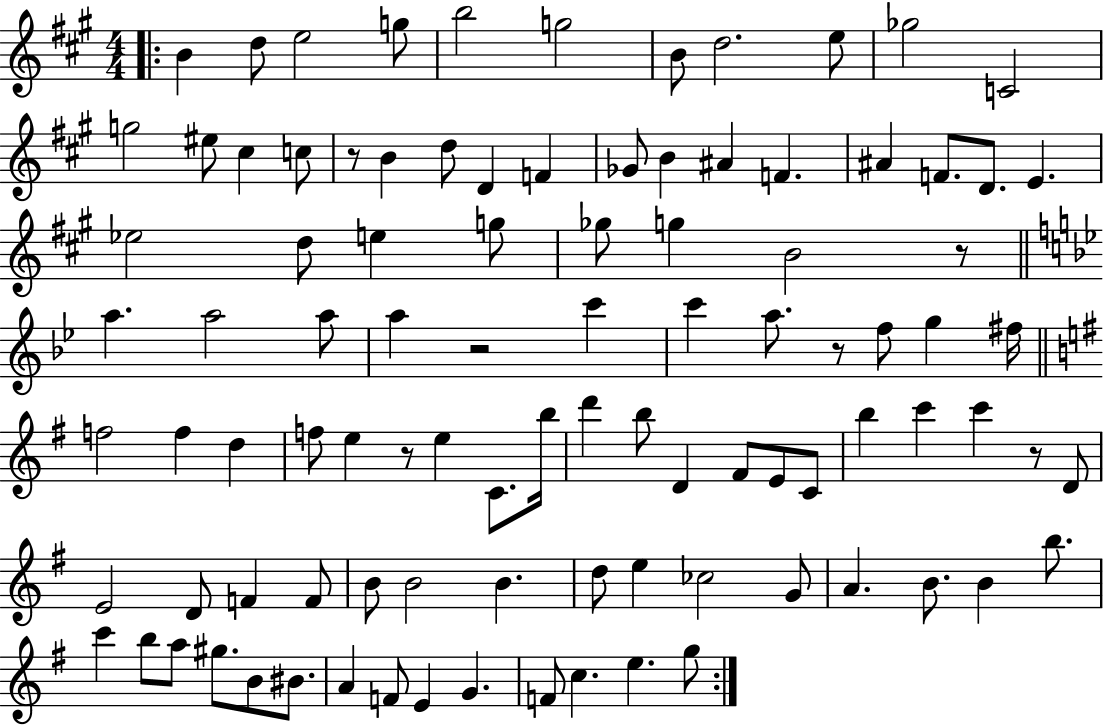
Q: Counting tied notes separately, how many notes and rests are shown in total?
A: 97